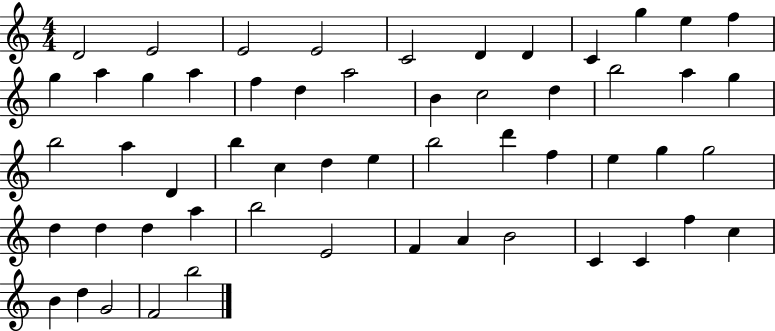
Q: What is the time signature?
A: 4/4